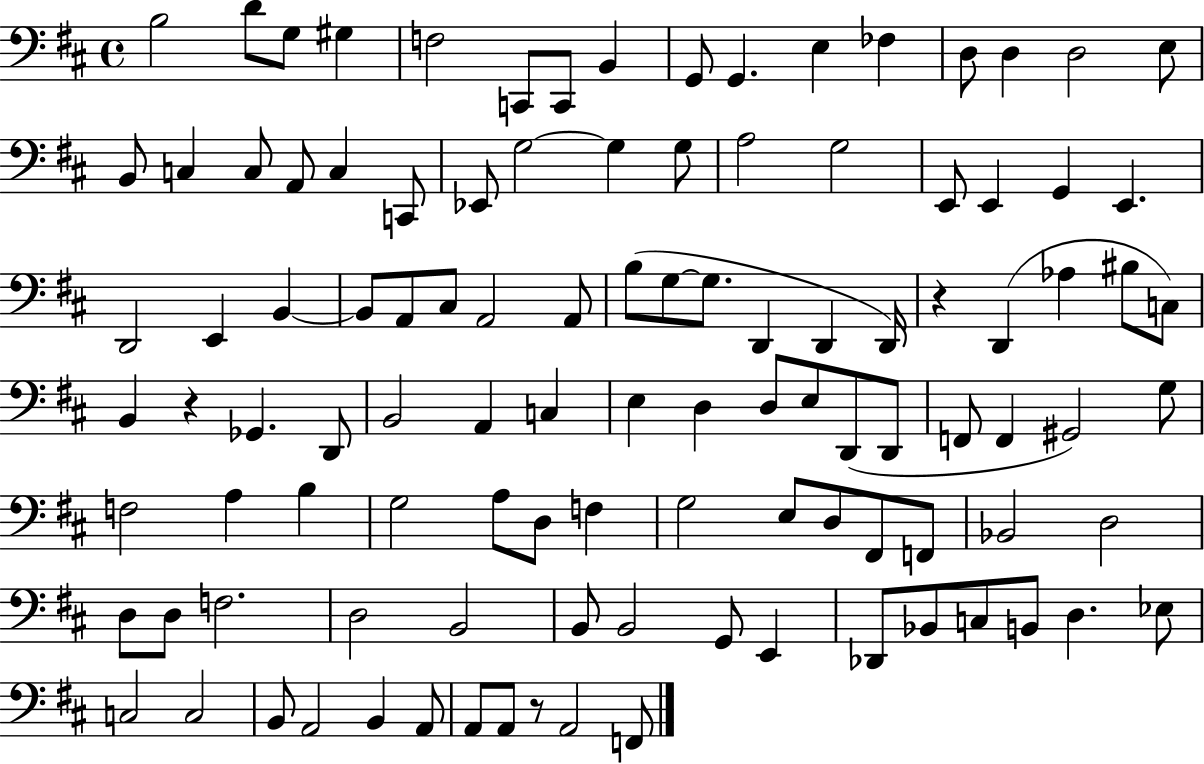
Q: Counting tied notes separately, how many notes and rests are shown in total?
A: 108